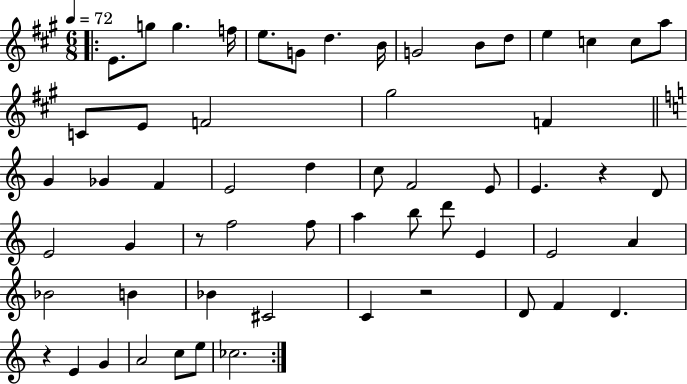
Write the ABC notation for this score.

X:1
T:
M:6/8
L:1/8
Q:1/4=72
K:A
|: E3/2 =g =g3 =f/2 | e3/2 =G d3 B/2 | =G4 B d | e2 =c2 =c a |
=C E =F4 | g4 =F2 ||
K:C
G2 _G2 F2 | E4 d2 | c F4 E | E3 z2 D |
E4 G2 | z f4 f | a2 b d' E2 | E4 A2 |
_B4 =B2 | _B2 ^C4 | C2 z4 | D F2 D3 |
z2 E2 G2 | A4 c e | _c6 :|